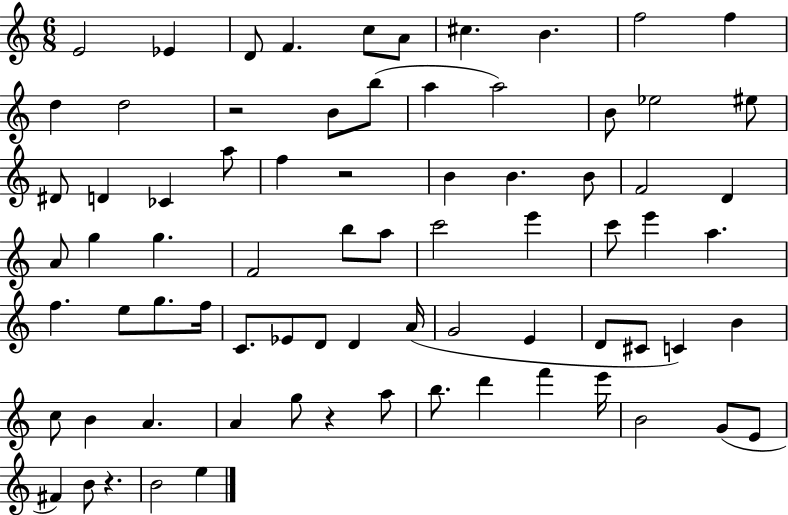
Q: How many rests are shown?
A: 4